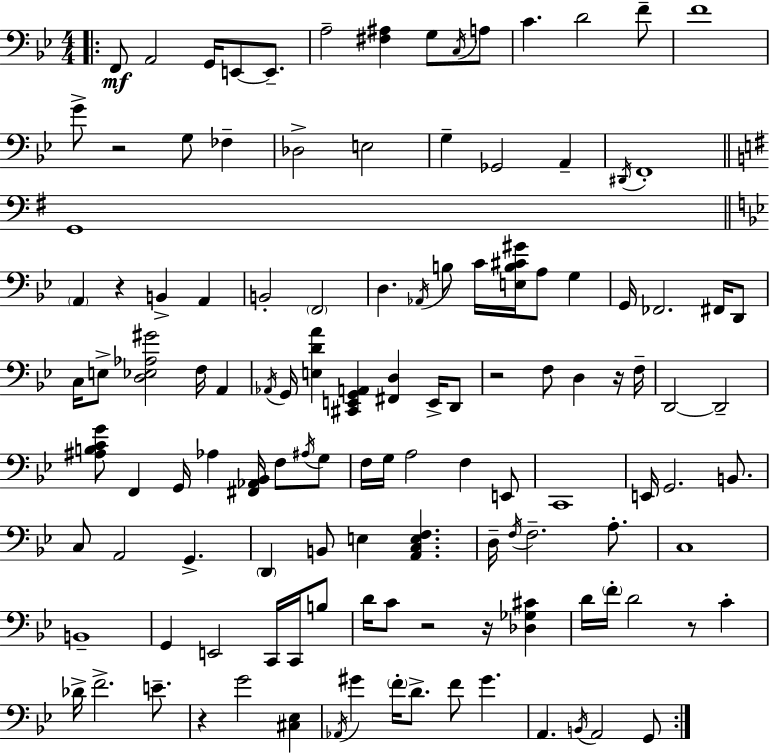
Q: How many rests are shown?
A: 8